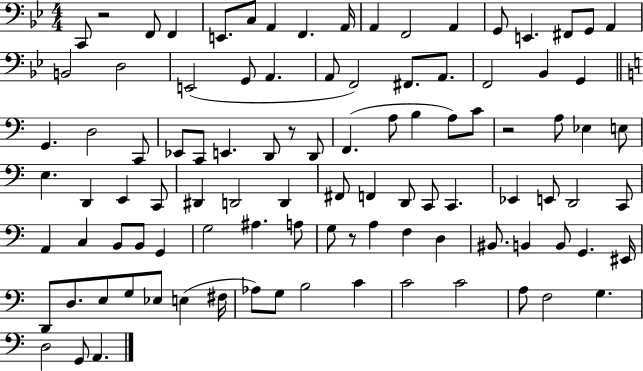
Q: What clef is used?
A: bass